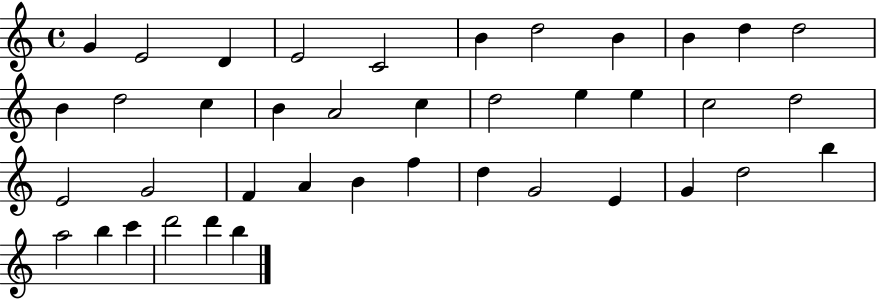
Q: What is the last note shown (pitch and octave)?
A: B5